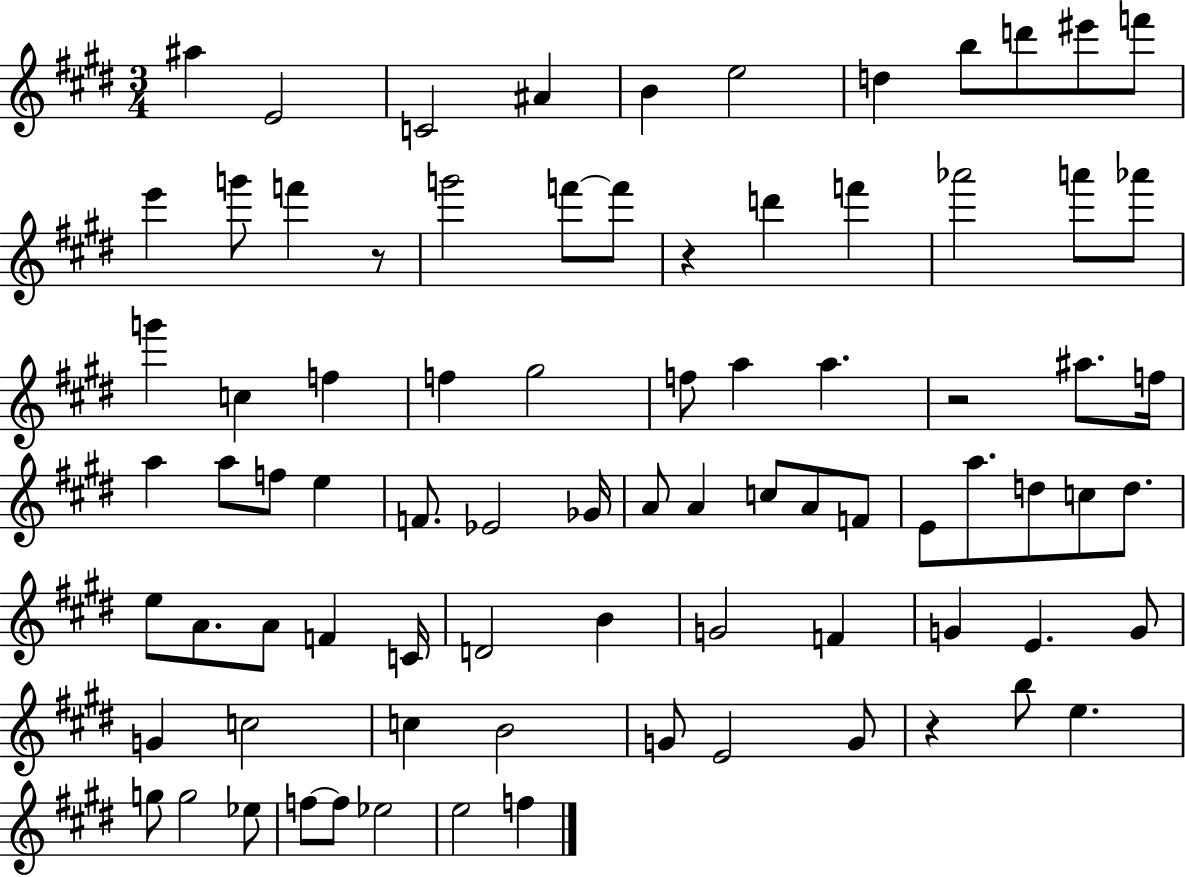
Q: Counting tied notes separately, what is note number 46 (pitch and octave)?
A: A5